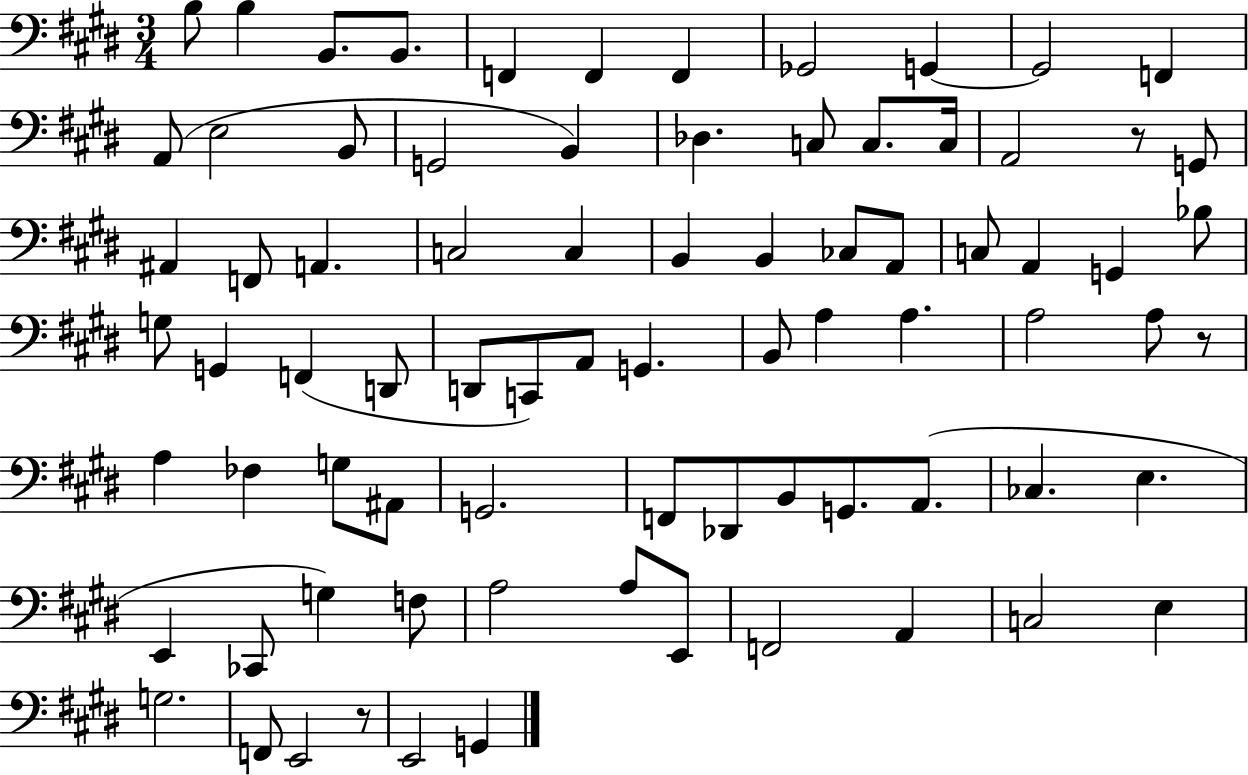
B3/e B3/q B2/e. B2/e. F2/q F2/q F2/q Gb2/h G2/q G2/h F2/q A2/e E3/h B2/e G2/h B2/q Db3/q. C3/e C3/e. C3/s A2/h R/e G2/e A#2/q F2/e A2/q. C3/h C3/q B2/q B2/q Cb3/e A2/e C3/e A2/q G2/q Bb3/e G3/e G2/q F2/q D2/e D2/e C2/e A2/e G2/q. B2/e A3/q A3/q. A3/h A3/e R/e A3/q Fb3/q G3/e A#2/e G2/h. F2/e Db2/e B2/e G2/e. A2/e. Cb3/q. E3/q. E2/q Cb2/e G3/q F3/e A3/h A3/e E2/e F2/h A2/q C3/h E3/q G3/h. F2/e E2/h R/e E2/h G2/q